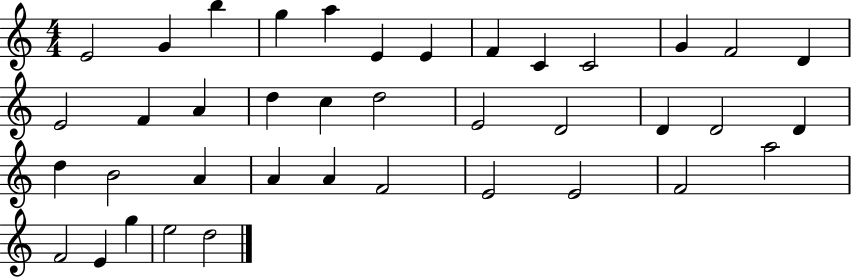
{
  \clef treble
  \numericTimeSignature
  \time 4/4
  \key c \major
  e'2 g'4 b''4 | g''4 a''4 e'4 e'4 | f'4 c'4 c'2 | g'4 f'2 d'4 | \break e'2 f'4 a'4 | d''4 c''4 d''2 | e'2 d'2 | d'4 d'2 d'4 | \break d''4 b'2 a'4 | a'4 a'4 f'2 | e'2 e'2 | f'2 a''2 | \break f'2 e'4 g''4 | e''2 d''2 | \bar "|."
}